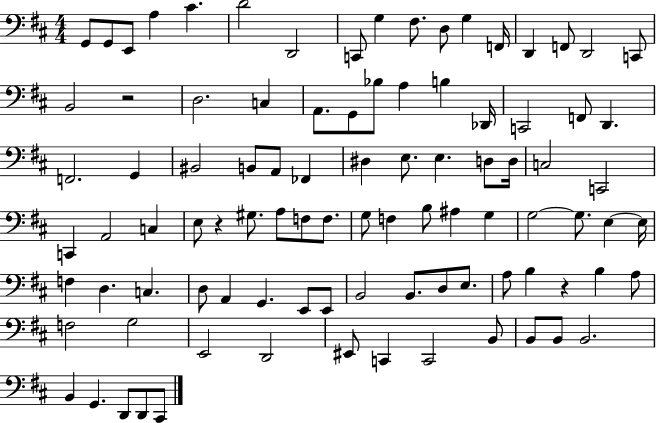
X:1
T:
M:4/4
L:1/8
K:D clef=bass
G,, G,, E,, A,2 C3 | D4 D,,4 | =C,, G,2 F,3/2 D, G,2 =F,,/2 | D,,2 =F,, D,,4 =C,, |
B,,4 z4 | D,6 =C,2 | A,,3/2 G,, _B, A,2 =B,2 _D,,/2 | =C,,4 =F,, D,,3 |
=F,,6 G,,2 | ^B,,4 =B,, A,, _F,,2 | ^D,2 E,3/2 E,3 =D, =D,/2 | =C,4 =C,,4 |
=C,,2 A,,4 =C,2 | E, z2 ^G,3/2 A, =F, =F,3/2 | G, =F,2 B, ^A,2 G,2 | G,4- G,3/2 E,2- E,/2 |
=F,2 D,3 =C,3 | D, A,,2 G,,3 E,, E,, | B,,4 B,,3/2 D, E,3/2 | A, B,2 z2 B,2 A, |
=F,4 G,4 | E,,4 D,,4 | ^E,, =C,,2 =C,,4 B,, | B,, B,, B,,6 |
B,,2 G,,3 D,, D,, C,, |]